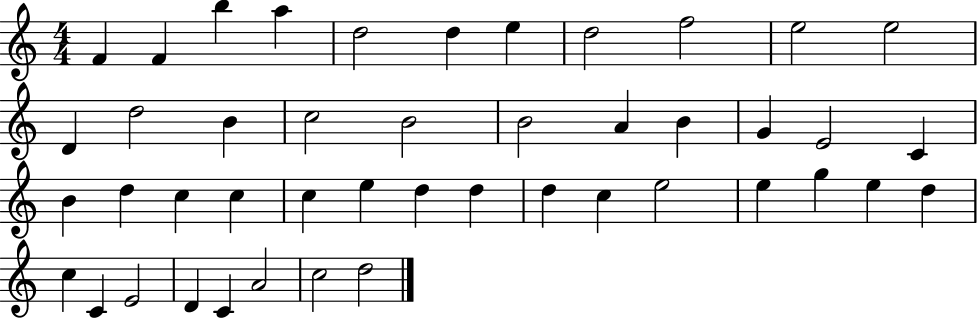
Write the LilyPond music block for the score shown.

{
  \clef treble
  \numericTimeSignature
  \time 4/4
  \key c \major
  f'4 f'4 b''4 a''4 | d''2 d''4 e''4 | d''2 f''2 | e''2 e''2 | \break d'4 d''2 b'4 | c''2 b'2 | b'2 a'4 b'4 | g'4 e'2 c'4 | \break b'4 d''4 c''4 c''4 | c''4 e''4 d''4 d''4 | d''4 c''4 e''2 | e''4 g''4 e''4 d''4 | \break c''4 c'4 e'2 | d'4 c'4 a'2 | c''2 d''2 | \bar "|."
}